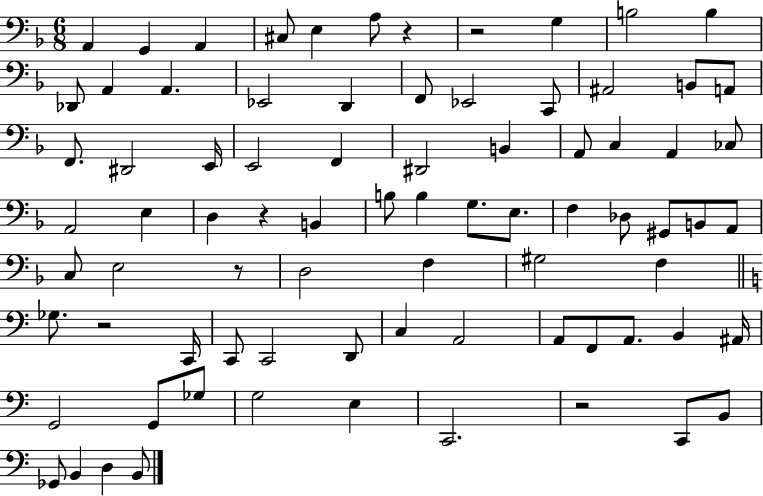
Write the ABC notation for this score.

X:1
T:
M:6/8
L:1/8
K:F clef=bass
A,,2 G,,2 A,,2 | ^C, E,2 A, z2 | z4 G,2 | =B,4 =B,2 |
_D,, A,,2 A,,3 | _E,,4 D,,2 | F,, _E,,4 C,, | ^A,,4 =B,, =A,, |
F,,3/2 ^D,,4 E,,/2 | E,,4 F,,2 | ^D,,4 =B,,2 | A,, C,2 A,,2 _C, |
A,,4 E,2 | D,2 z2 =B,,2 | =B, =B,2 G,3/2 E,3/2 | F,2 _D, ^G,, =B,, A,, |
C, E,4 z | D,4 F,2 | ^G,4 F,2 ||
K:Am clef=bass
_G,3/2 z4 C,,/2 | C,, C,,4 D,, | C,2 A,,4 | A,, F,, A,,3/2 B,,2 ^A,,/2 |
G,,4 G,, _G, | G,4 E,2 | C,,6 | z4 C,, B,, |
_G,, B,,2 D,2 B,, |]